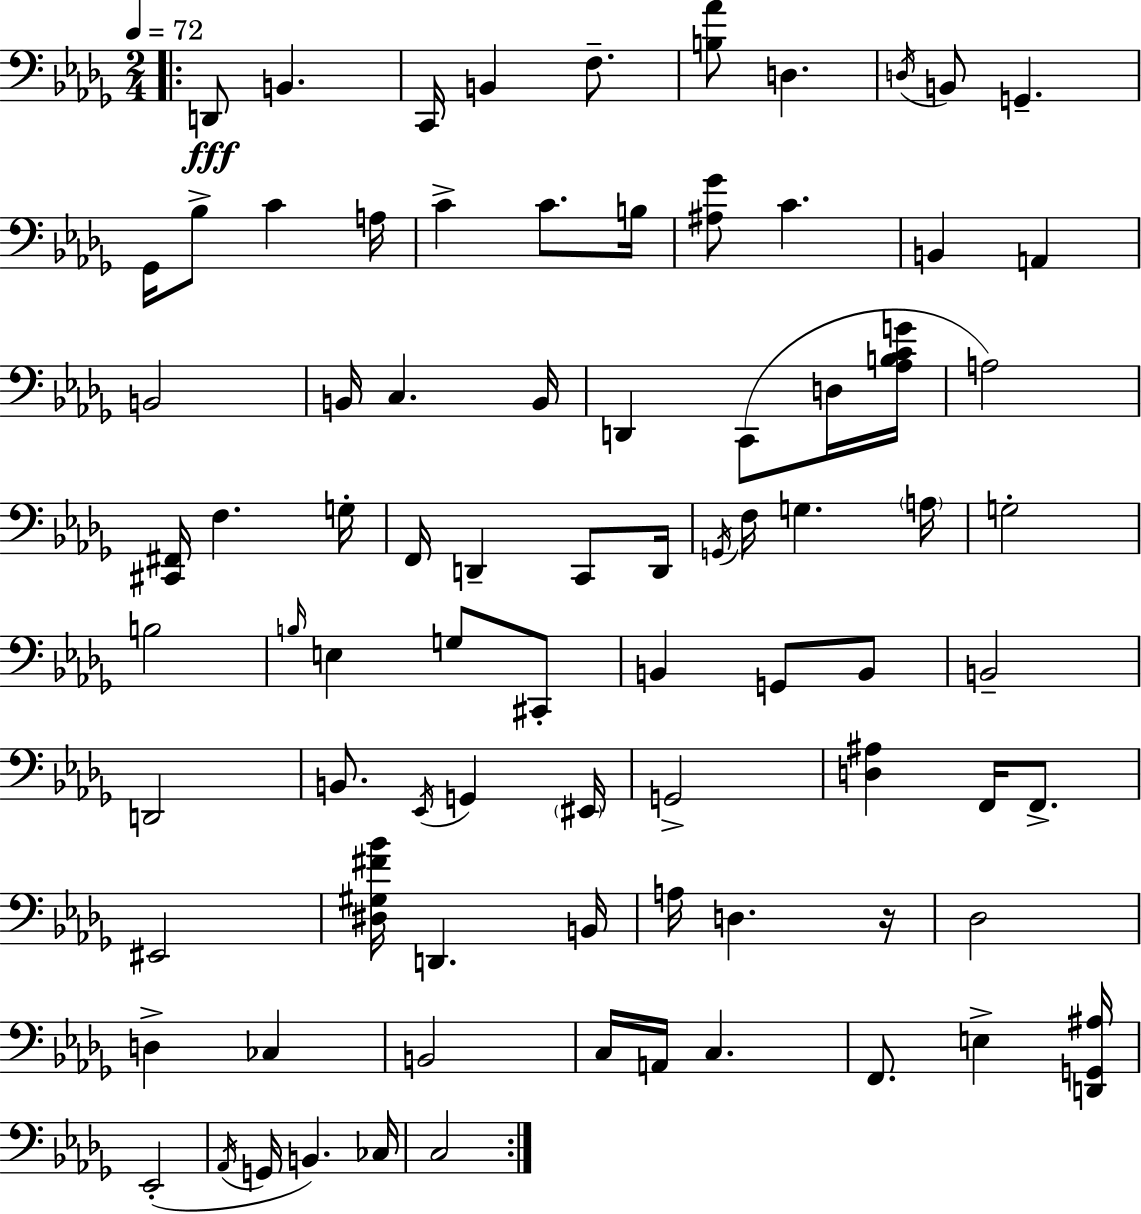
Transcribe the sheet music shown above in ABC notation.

X:1
T:
M:2/4
L:1/8
Q:1/4=72
K:Bbm clef=bass
|: !fff!=D,, =B,,3 | C,,/2 =B,,2 !tenuto!F,3/2 | [=B,A] =D,3 | {/=D,/2} =B,, !tenuto!=G,,3 |
G,,/2 !accent!B, C2 =A,/2 | !accent!C2 C3/2 =B,/2 | [^A,G] C3 | =B,,2 =A,,2 |
=B,,4 | =B,,/2 C,3 =B,,/2 | =D,,2 (C,, =D,/2 [A,=B,C=G]/2 | =A,4) |
[^C,,^F,,]/2 =F,3 .=G,/2 | F,,/2 !tenuto!=D,,2 C,, =D,,/2 | {/=G,,/2} F,/2 =G,3 =A,/2 | .=G,4 |
=B,4 | {=B,/2} =E,2 =G, .^C,, | =B,,2 =G,, =B,, | !tenuto!=B,,4 |
=D,,4 | =B,,3/2 {/E,,/2} =G,,2 ^E,,/2 | !accent!=G,,4 | [=D,^A,]2 F,,/2 !accent!F,,3/2 |
^E,,4 | [^D,^G,^FB]/2 =D,,3 =B,,/2 | =A,/2 =D,3 z/2 | D,4 |
!accent!=D,2 _C,2 | =B,,4 | C,/2 =A,,/2 C,3 | F,,3/2 !accent!=E,2 [=D,,=G,,^A,]/2 |
(.E,,4 | {/A,,/2} =G,,/2 =B,,3) _C,/2 | C,4 :|